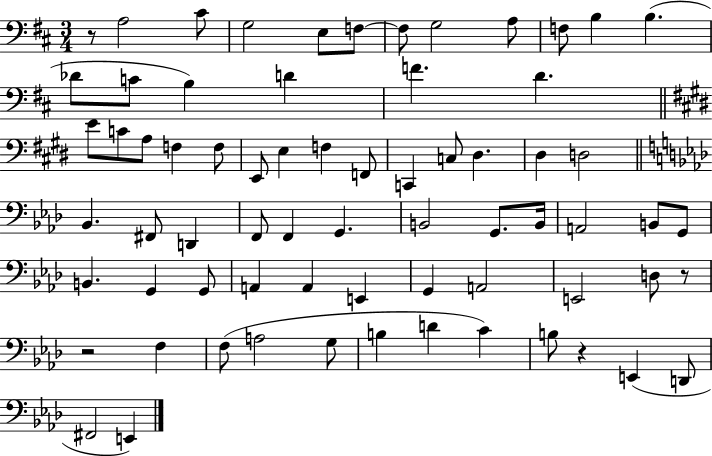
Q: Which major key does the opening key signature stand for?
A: D major